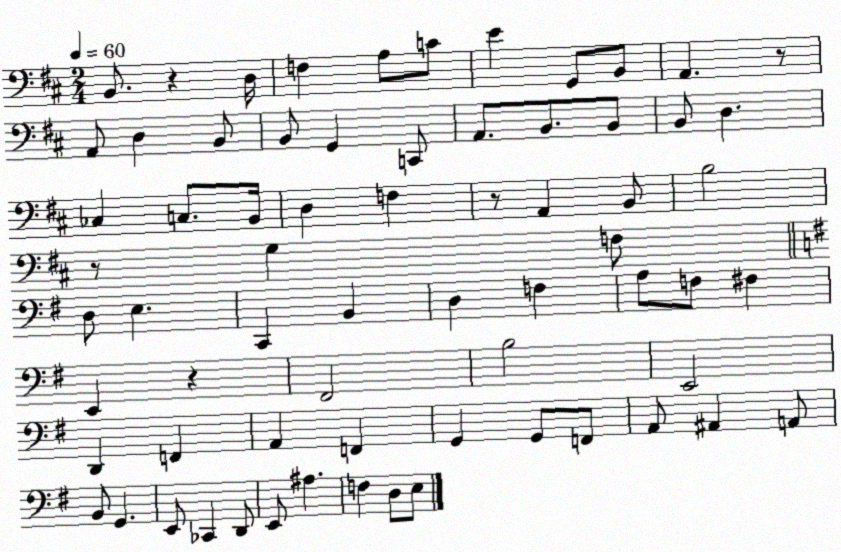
X:1
T:
M:2/4
L:1/8
Q:1/4=60
K:D clef=bass
B,,3/2 z2 D,/2 | =F,2 A, =C | E2 G,, B,, | A,,3 z |
A,, D,2 B,, | B,, G,,2 =C,, | A,,3/2 B,,3/2 B,, | B,, D,3 |
_C,2 =C,3/2 B,,/2 | D,2 =F,2 | z A,,2 B,, | B,4 |
z G,2 =F, ||
K:G clef=bass
D, E,3 | C,,2 B,,2 | D,2 =F,2 | A, =F, ^F,2 |
E,,2 z2 | F,,4 | B,4 | E,,4 |
D,,2 =F,,2 | A,,2 =F,,2 | G,,2 G,, =F,, | A,, ^A,,2 =A,, |
B,, G,,3 | E,, _C,,2 D,, | E,, ^A,3 | =F,2 D, E, |]